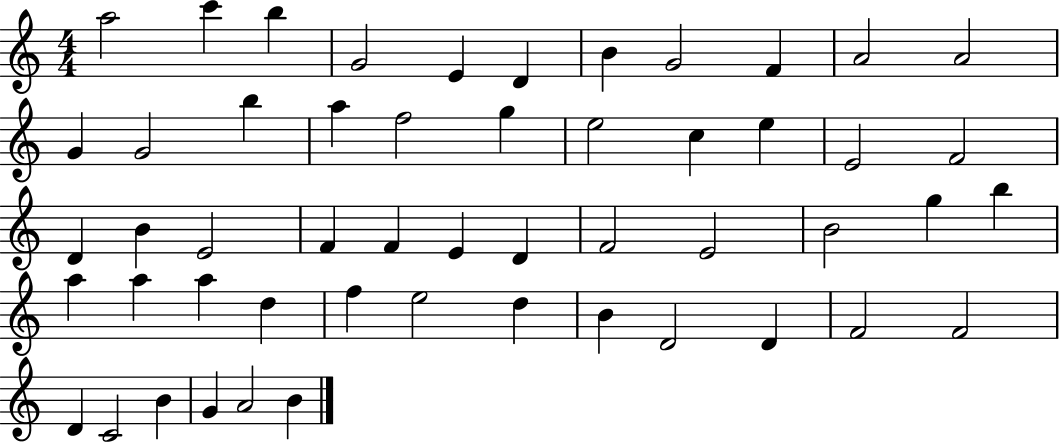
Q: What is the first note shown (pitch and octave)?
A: A5